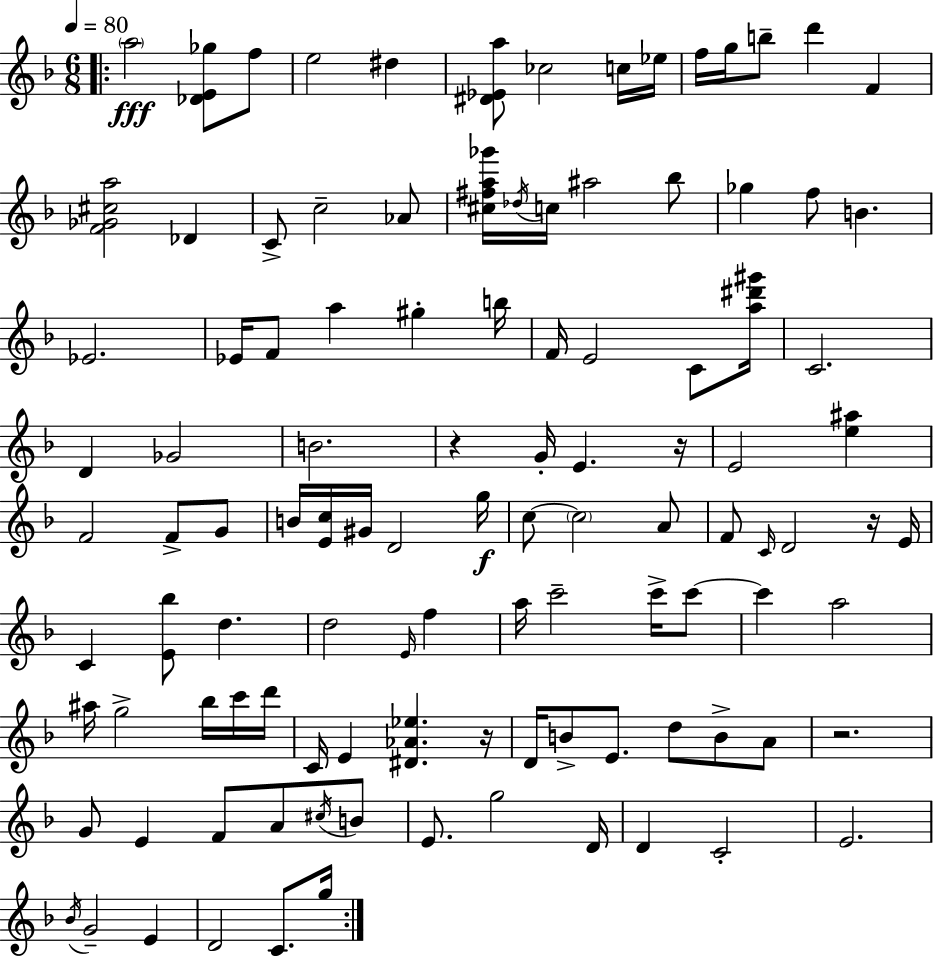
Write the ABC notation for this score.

X:1
T:
M:6/8
L:1/8
Q:1/4=80
K:Dm
|: !fff!a4 [_DE_g] f | e4 ^d2 | [^D_Ea] _c4 =c/2 _e/2 | f/2 g/2 !tenuto!=b d'2 F2 |
[F_G^ca]4 _D2 | !accent!C !tenuto!c4 _A | [^c^fa_g']/2 {/_d/2} =c/2 ^a4 b | _g2 f =B3 |
_E6 | _E/2 F a2 .^g2 =b/2 | F/2 E4 C [a^d'^g']/2 | C6 |
D2 _G4 | =B6 | z2 .G/2 E3 z/2 | E4 [e^a]2 |
F4 !accent!F G | =B/2 [Ec]/2 ^G/2 D4 !f!=g/2 | c- c4 A | F {C/2} D4 z/2 E/2 |
C2 [Eb] d3 | d4 {E/2} f2 | a/2 !tenuto!c'4 !accent!c'/2 c'- | c'2 a4 |
^a/2 !accent!g4 b/2 c'/2 d'/2 | C/2 E2 [^D_A_e]3 z/2 | D/2 !accent!=B E3/2 d !accent!=B A | z6 |
G E2 F A {/^c/2} =B | E3/2 g4 D/2 | D2 .C4 | E6 |
{/B/2} !tenuto!G4 E2 | D4 C3/2 g/2 :|